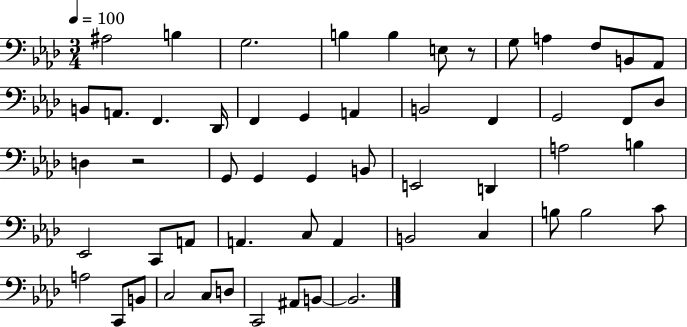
X:1
T:
M:3/4
L:1/8
Q:1/4=100
K:Ab clef=bass
^A,4 =B,2 | G,6 | =B,2 =B,2 =E, z | G, =A,2 F, =B,, _A,, |
=B,, =A,,3/2 F,,3 D,,/2 | F,,2 G,,2 =A,,2 | =B,,4 F,,2 | G,,4 F,, D, |
=D,2 z4 | G,, G,,2 G,,2 =B,, | =E,,4 =D,,2 | =A,4 =B,2 |
E,,4 C,, =A,, | =A,,3 C, =A,,2 | =B,,4 C,2 | =B, =B,4 C |
=A,4 C,, =B,, | C,4 C, =D, | C,,4 ^A,, =B,,- | =B,,6 |]